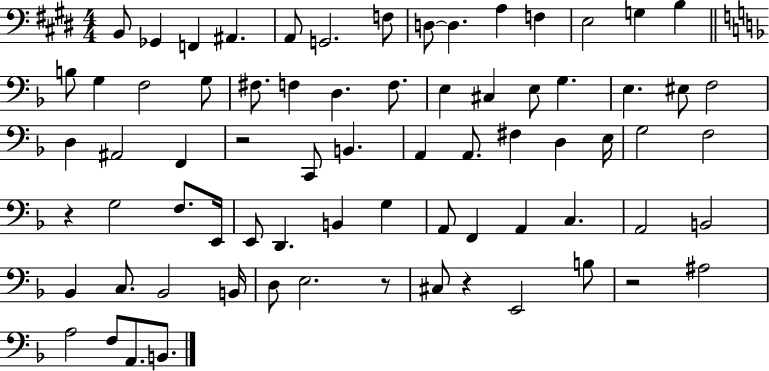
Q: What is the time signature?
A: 4/4